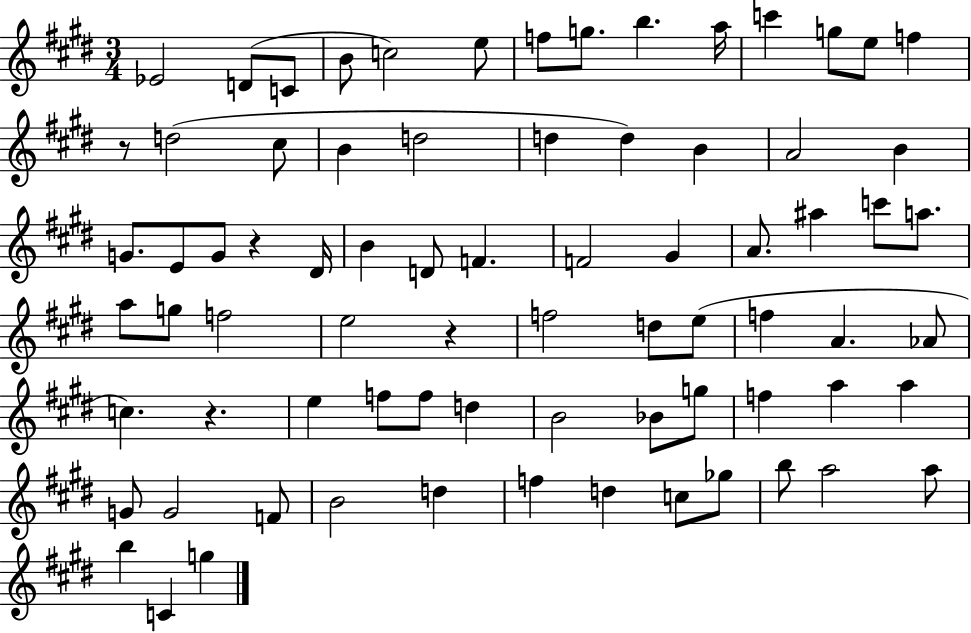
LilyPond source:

{
  \clef treble
  \numericTimeSignature
  \time 3/4
  \key e \major
  ees'2 d'8( c'8 | b'8 c''2) e''8 | f''8 g''8. b''4. a''16 | c'''4 g''8 e''8 f''4 | \break r8 d''2( cis''8 | b'4 d''2 | d''4 d''4) b'4 | a'2 b'4 | \break g'8. e'8 g'8 r4 dis'16 | b'4 d'8 f'4. | f'2 gis'4 | a'8. ais''4 c'''8 a''8. | \break a''8 g''8 f''2 | e''2 r4 | f''2 d''8 e''8( | f''4 a'4. aes'8 | \break c''4.) r4. | e''4 f''8 f''8 d''4 | b'2 bes'8 g''8 | f''4 a''4 a''4 | \break g'8 g'2 f'8 | b'2 d''4 | f''4 d''4 c''8 ges''8 | b''8 a''2 a''8 | \break b''4 c'4 g''4 | \bar "|."
}